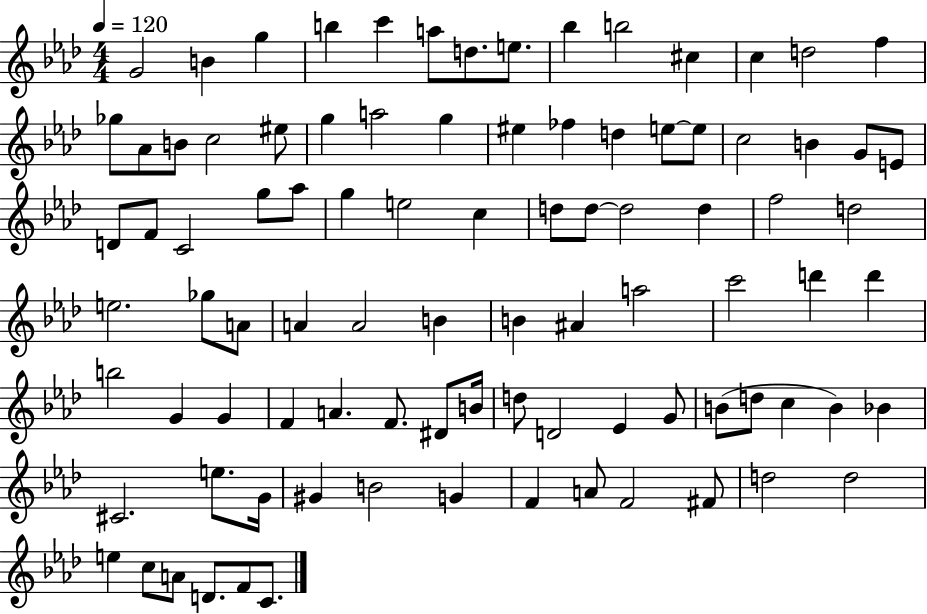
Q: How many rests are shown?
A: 0